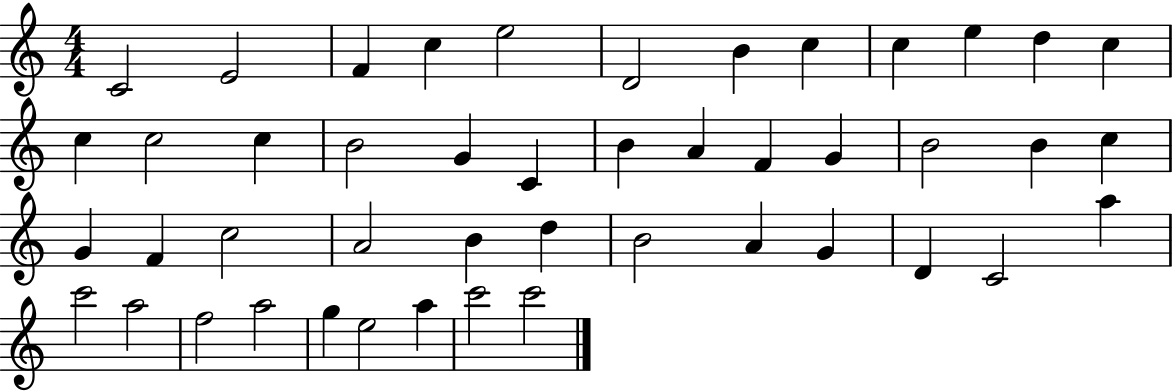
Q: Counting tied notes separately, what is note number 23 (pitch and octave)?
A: B4